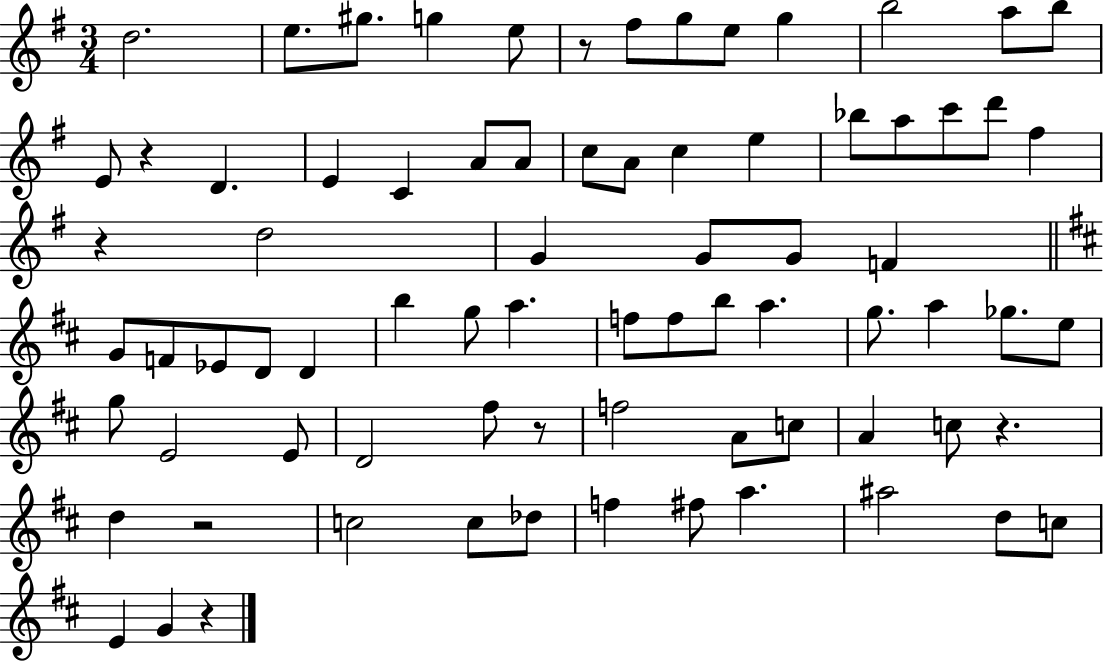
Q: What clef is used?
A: treble